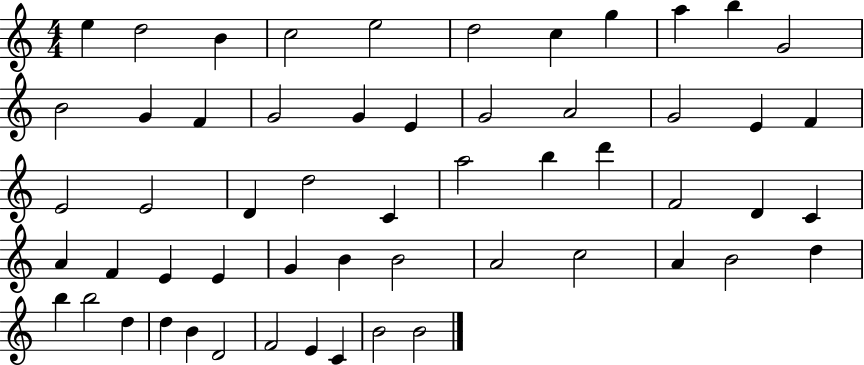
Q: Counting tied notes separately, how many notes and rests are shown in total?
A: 56